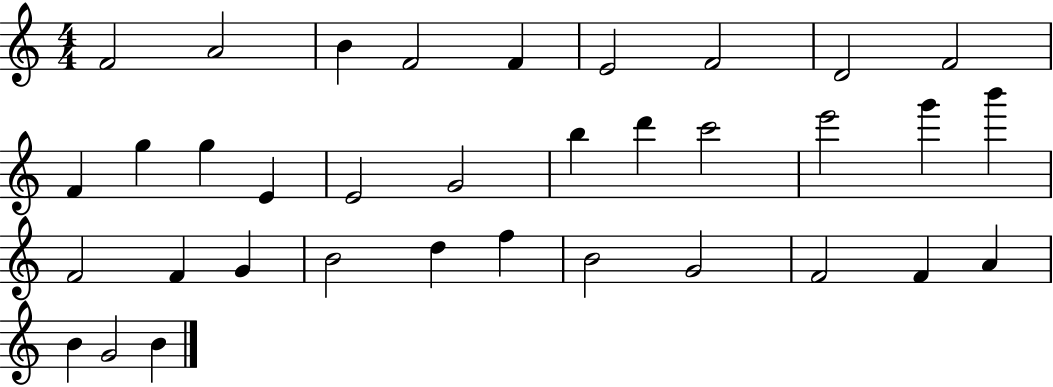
F4/h A4/h B4/q F4/h F4/q E4/h F4/h D4/h F4/h F4/q G5/q G5/q E4/q E4/h G4/h B5/q D6/q C6/h E6/h G6/q B6/q F4/h F4/q G4/q B4/h D5/q F5/q B4/h G4/h F4/h F4/q A4/q B4/q G4/h B4/q